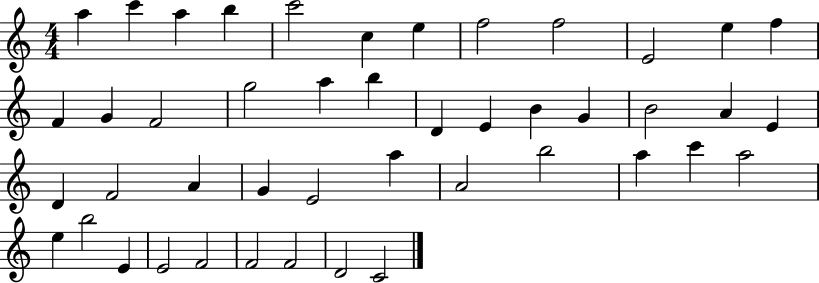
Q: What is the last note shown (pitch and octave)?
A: C4